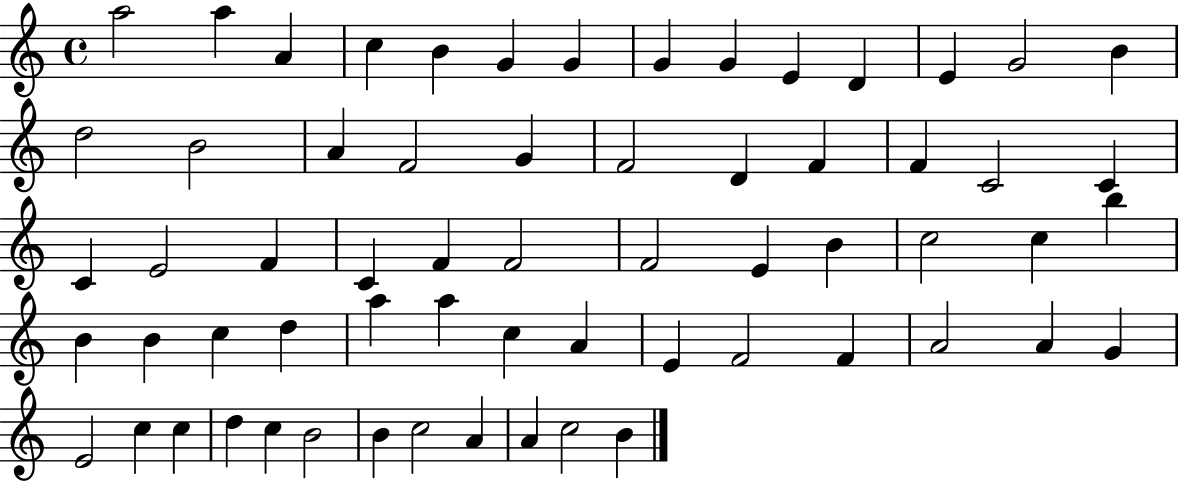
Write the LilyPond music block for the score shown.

{
  \clef treble
  \time 4/4
  \defaultTimeSignature
  \key c \major
  a''2 a''4 a'4 | c''4 b'4 g'4 g'4 | g'4 g'4 e'4 d'4 | e'4 g'2 b'4 | \break d''2 b'2 | a'4 f'2 g'4 | f'2 d'4 f'4 | f'4 c'2 c'4 | \break c'4 e'2 f'4 | c'4 f'4 f'2 | f'2 e'4 b'4 | c''2 c''4 b''4 | \break b'4 b'4 c''4 d''4 | a''4 a''4 c''4 a'4 | e'4 f'2 f'4 | a'2 a'4 g'4 | \break e'2 c''4 c''4 | d''4 c''4 b'2 | b'4 c''2 a'4 | a'4 c''2 b'4 | \break \bar "|."
}